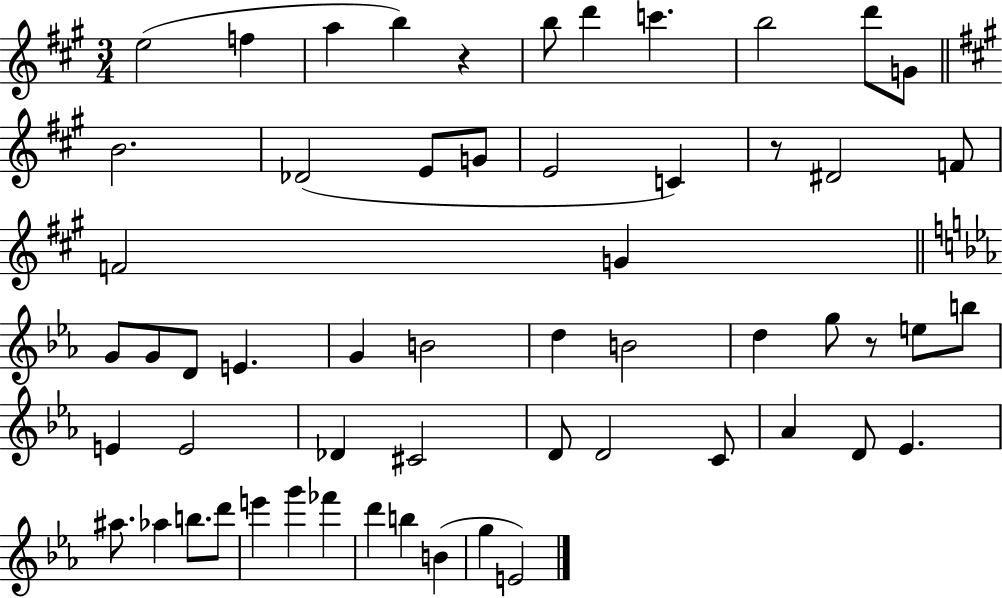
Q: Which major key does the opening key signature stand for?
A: A major